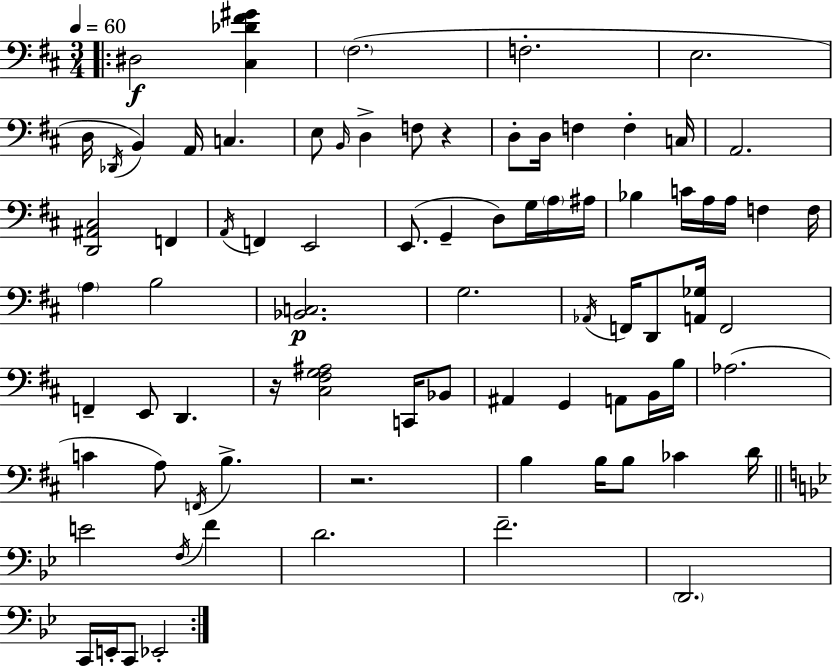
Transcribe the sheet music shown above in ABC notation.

X:1
T:
M:3/4
L:1/8
Q:1/4=60
K:D clef=bass
|: !f!^D,4 [C,_DF^G]2 | (F,6 | .=F,6 | E,6 |
D,/2 {/_D,,/2} B,,2) A,,/2 =C,3 | E, {B,,/2} !accent!D,2 =F, z2 | .D, D,/2 =F,2 .=F,2 =C,/2 | A,,6 |
[D,,^A,,C,]4 =F,,2 | {/A,,/2} =F,,2 E,,4 | (E,,3/2 !tenuto!G,,2 D,) G,/2 A,/2 ^A,/2 | _B,2 =C/2 A,/2 A,/2 =F,2 =F,/2 |
A,2 B,4 | !p![_B,,=C,]6 | G,6 | {/_A,,/2} =F,,/2 D,, [=A,,_G,]/2 =F,,4 |
!tenuto!=F,,2 E,, D,,3 | z/2 [C,F,G,^A,]4 =C,,/2 _B,, | ^A,,2 G,,2 =A,, B,,/2 B,/2 | (_A,6 |
=C2 A,) {/=F,,/2} !accent!B,3 | z6 | B,2 B,/2 B, _C2 D/2 ||
K:Bb clef=bass
=E4 {/F,/2} F2 | D6 | !tenuto!F6 | D,,6 |
C,,/2 .=E,,/2 C,, ._E,,4 :|